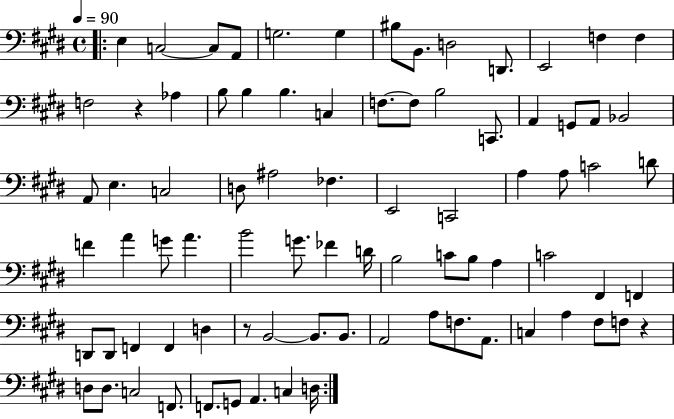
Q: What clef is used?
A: bass